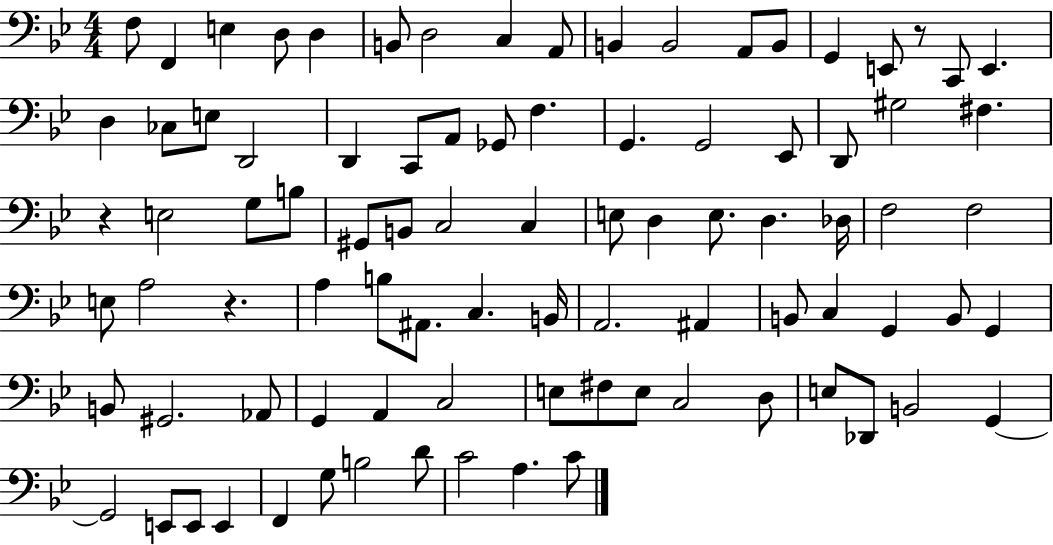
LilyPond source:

{
  \clef bass
  \numericTimeSignature
  \time 4/4
  \key bes \major
  f8 f,4 e4 d8 d4 | b,8 d2 c4 a,8 | b,4 b,2 a,8 b,8 | g,4 e,8 r8 c,8 e,4. | \break d4 ces8 e8 d,2 | d,4 c,8 a,8 ges,8 f4. | g,4. g,2 ees,8 | d,8 gis2 fis4. | \break r4 e2 g8 b8 | gis,8 b,8 c2 c4 | e8 d4 e8. d4. des16 | f2 f2 | \break e8 a2 r4. | a4 b8 ais,8. c4. b,16 | a,2. ais,4 | b,8 c4 g,4 b,8 g,4 | \break b,8 gis,2. aes,8 | g,4 a,4 c2 | e8 fis8 e8 c2 d8 | e8 des,8 b,2 g,4~ | \break g,2 e,8 e,8 e,4 | f,4 g8 b2 d'8 | c'2 a4. c'8 | \bar "|."
}